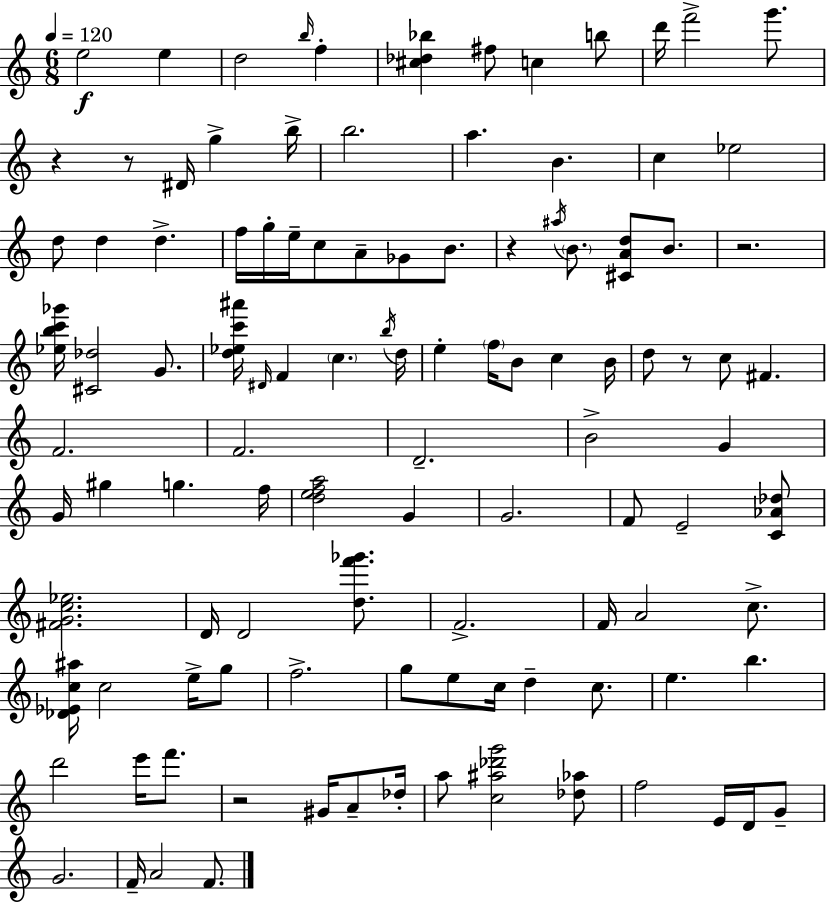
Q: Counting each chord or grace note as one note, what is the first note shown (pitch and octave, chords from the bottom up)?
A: E5